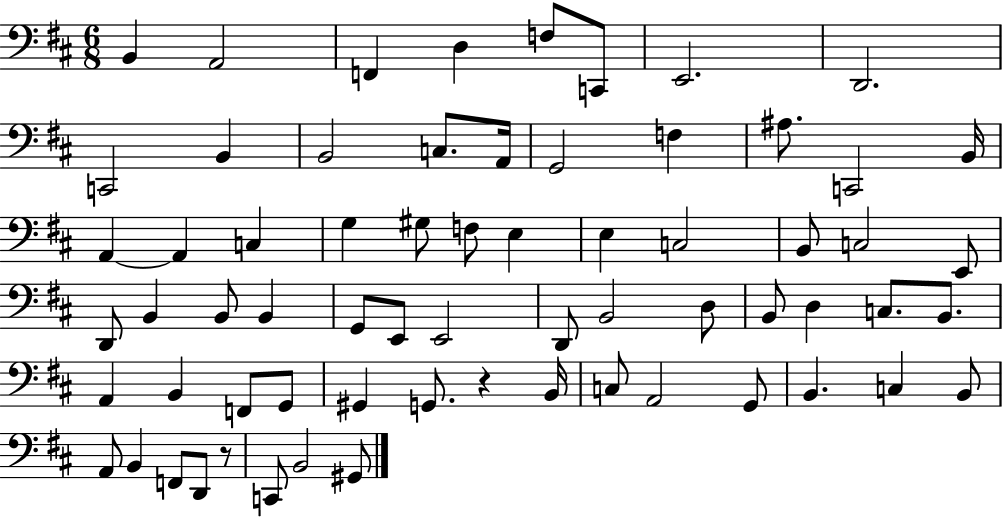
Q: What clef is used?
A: bass